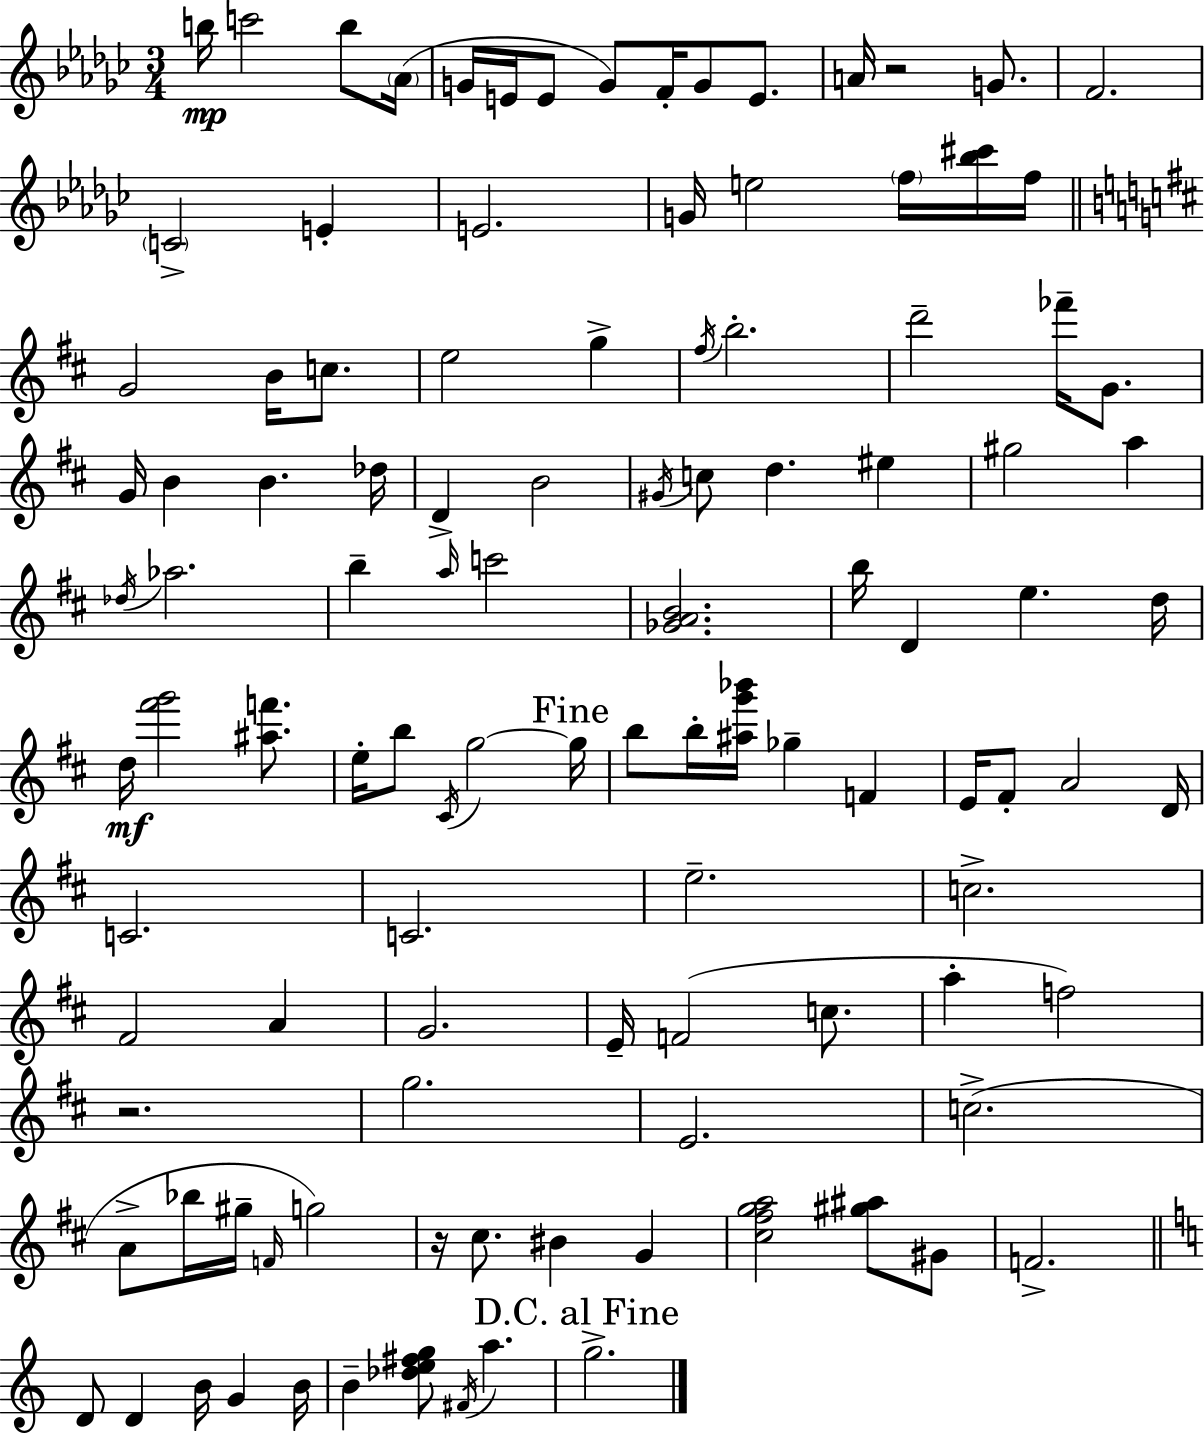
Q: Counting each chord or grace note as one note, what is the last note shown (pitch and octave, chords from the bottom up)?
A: G5